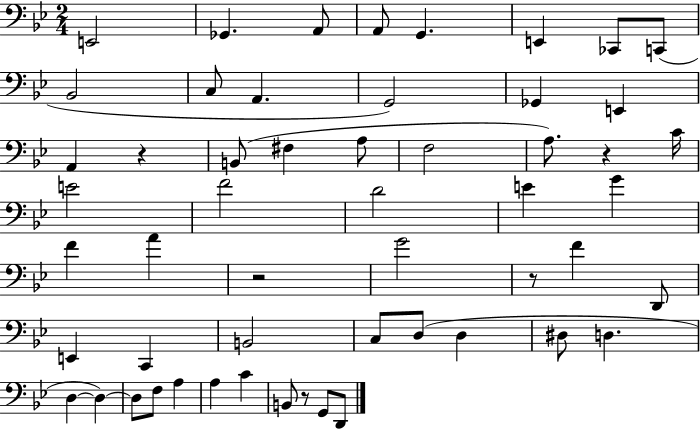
E2/h Gb2/q. A2/e A2/e G2/q. E2/q Cb2/e C2/e Bb2/h C3/e A2/q. G2/h Gb2/q E2/q A2/q R/q B2/e F#3/q A3/e F3/h A3/e. R/q C4/s E4/h F4/h D4/h E4/q G4/q F4/q A4/q R/h G4/h R/e F4/q D2/e E2/q C2/q B2/h C3/e D3/e D3/q D#3/e D3/q. D3/q D3/q D3/e F3/e A3/q A3/q C4/q B2/e R/e G2/e D2/e